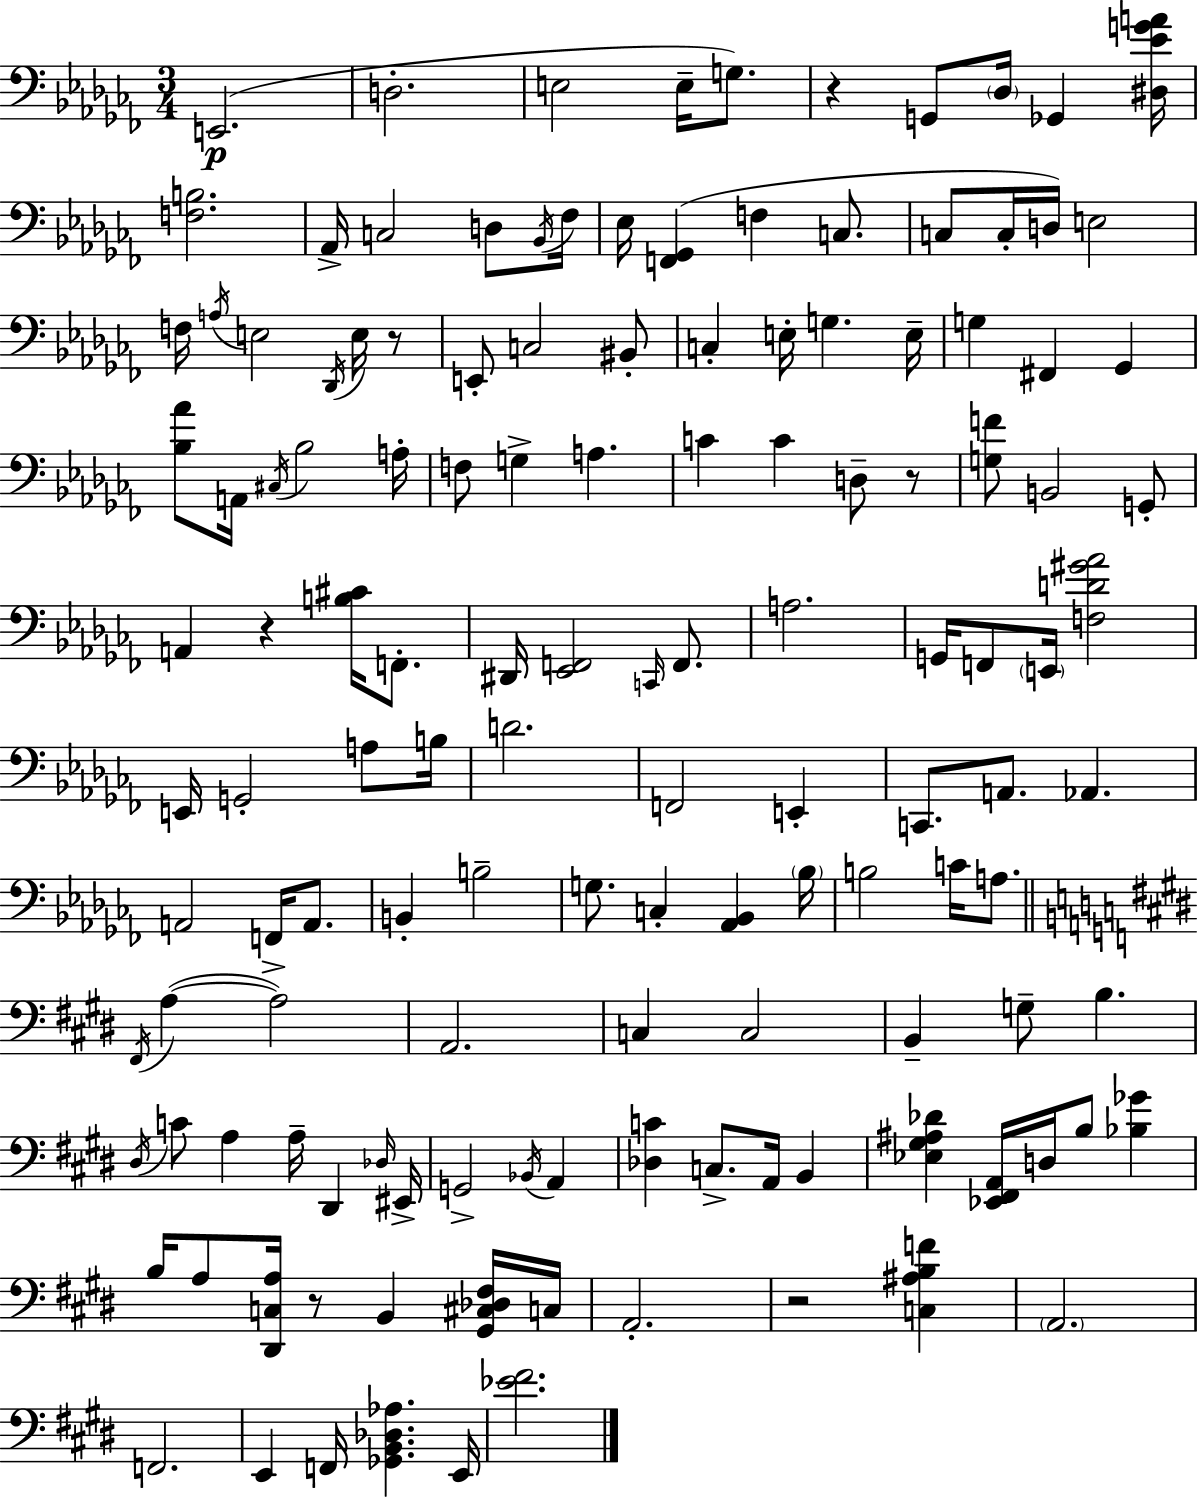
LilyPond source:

{
  \clef bass
  \numericTimeSignature
  \time 3/4
  \key aes \minor
  e,2.(\p | d2.-. | e2 e16-- g8.) | r4 g,8 \parenthesize des16 ges,4 <dis ees' g' a'>16 | \break <f b>2. | aes,16-> c2 d8 \acciaccatura { bes,16 } fes16 | ees16 <f, ges,>4( f4 c8. | c8 c16-. d16) e2 | \break f16 \acciaccatura { a16 } e2 \acciaccatura { des,16 } e16 r8 | e,8-. c2 bis,8-. | c4-. e16-. g4. e16-- | g4 fis,4 ges,4 | \break <bes aes'>8 a,16 \acciaccatura { cis16 } bes2 a16-. | f8 g4-> a4. | c'4 c'4 d8-- r8 | <g f'>8 b,2 g,8-. | \break a,4 r4 <b cis'>16 f,8.-. | dis,16 <ees, f,>2 \grace { c,16 } f,8. | a2. | g,16 f,8 \parenthesize e,16 <f d' gis' aes'>2 | \break e,16 g,2-. a8 b16 | d'2. | f,2 e,4-. | c,8. a,8. aes,4. | \break a,2 f,16-> a,8. | b,4-. b2-- | g8. c4-. <aes, bes,>4 \parenthesize bes16 | b2 c'16 a8. | \break \bar "||" \break \key e \major \acciaccatura { fis,16 }( a4~ a2) | a,2. | c4 c2 | b,4-- g8-- b4. | \break \acciaccatura { dis16 } c'8 a4 a16-- dis,4 \grace { des16 } eis,16-> | g,2-> \acciaccatura { bes,16 } a,4 | <des c'>4 c8.-> a,16 b,4 | <ees gis ais des'>4 <ees, fis, a,>16 d16 b8 <bes ges'>4 | \break b16 a8 <dis, c a>16 r8 b,4 <gis, cis des fis>16 c16 | a,2.-. | r2 <c ais b f'>4 | \parenthesize a,2. | \break f,2. | e,4 f,16 <ges, b, des aes>4. e,16 | <ees' fis'>2. | \bar "|."
}